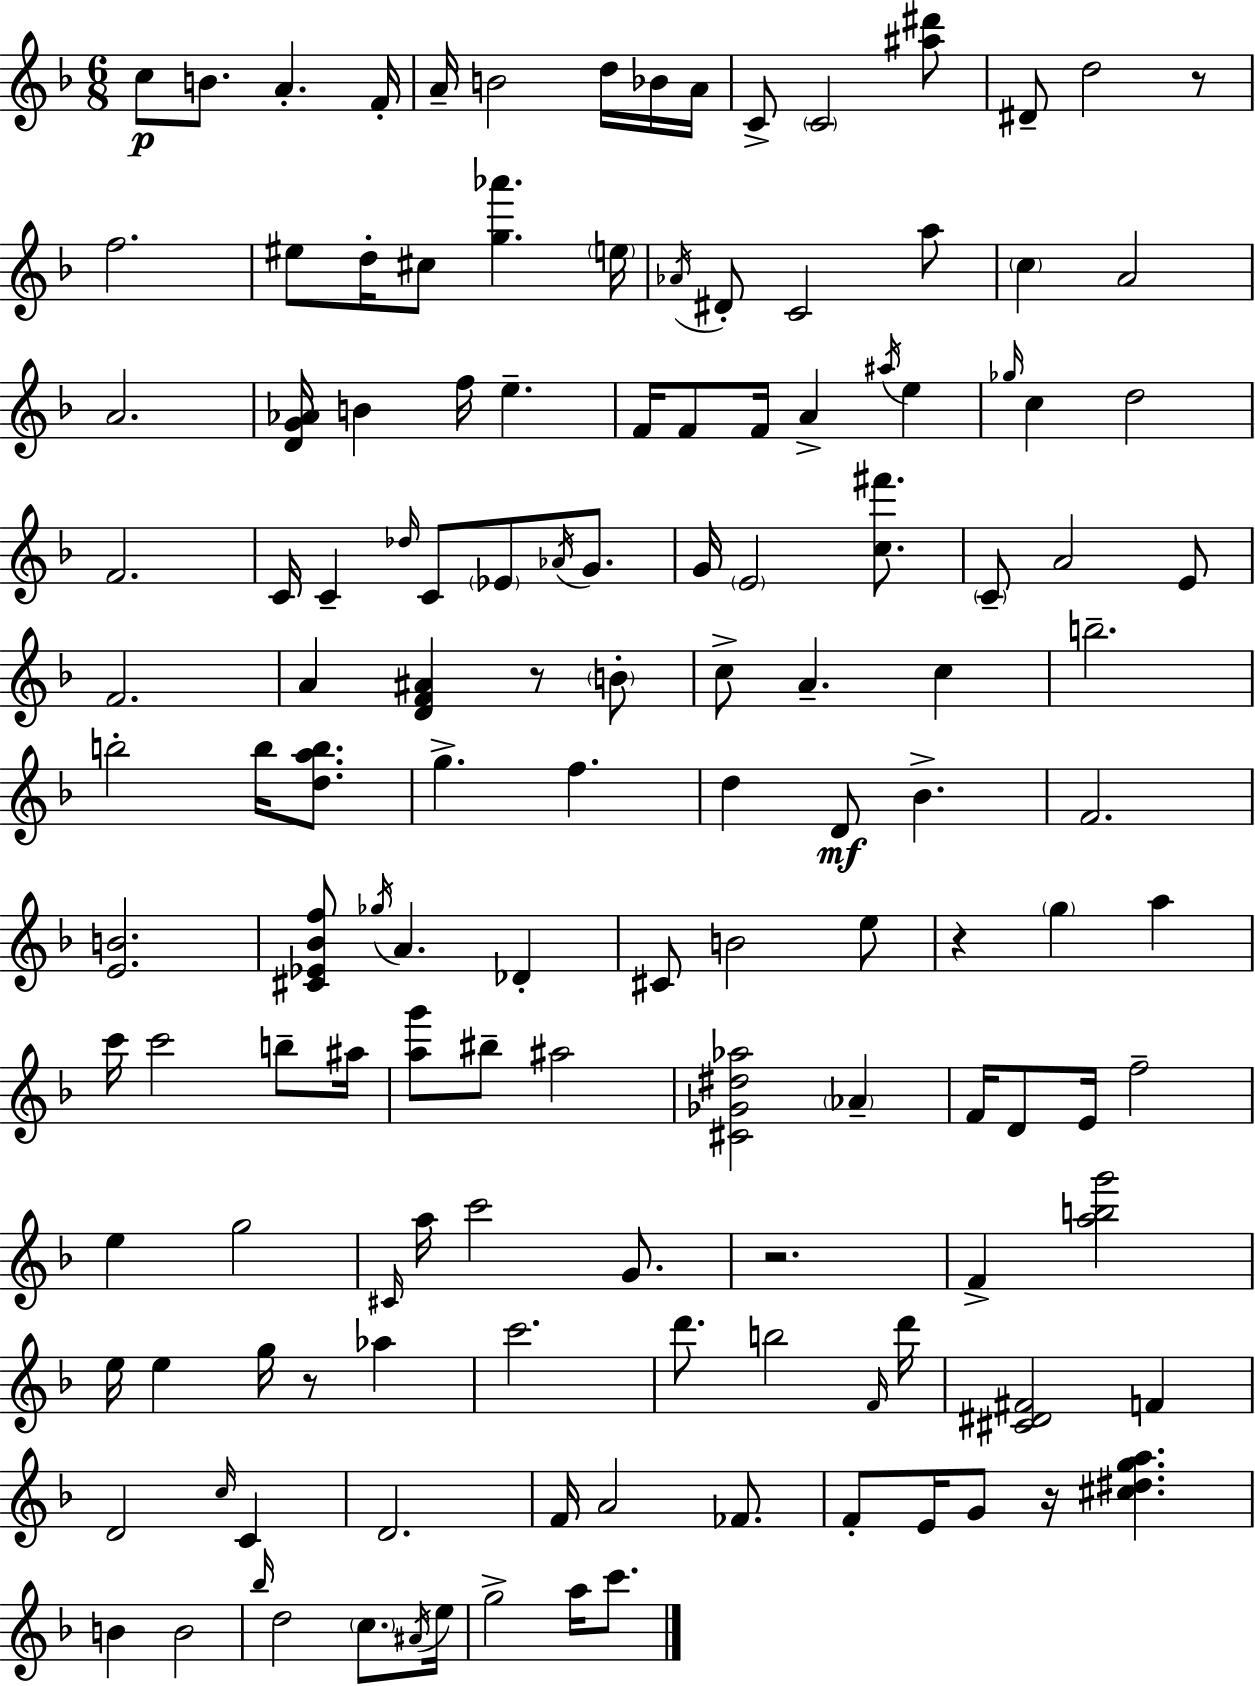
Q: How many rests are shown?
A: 6